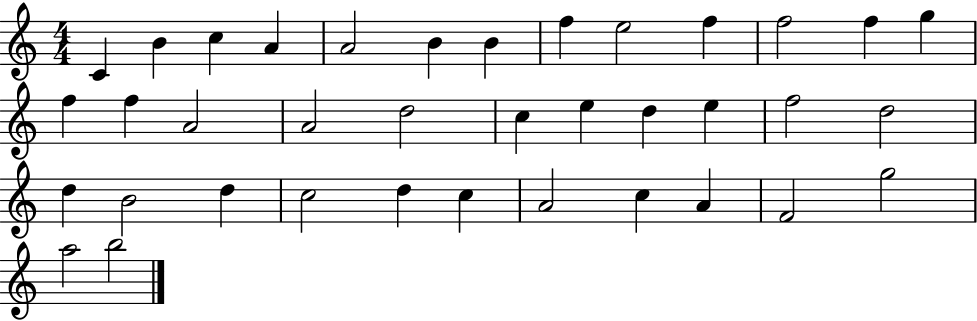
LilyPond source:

{
  \clef treble
  \numericTimeSignature
  \time 4/4
  \key c \major
  c'4 b'4 c''4 a'4 | a'2 b'4 b'4 | f''4 e''2 f''4 | f''2 f''4 g''4 | \break f''4 f''4 a'2 | a'2 d''2 | c''4 e''4 d''4 e''4 | f''2 d''2 | \break d''4 b'2 d''4 | c''2 d''4 c''4 | a'2 c''4 a'4 | f'2 g''2 | \break a''2 b''2 | \bar "|."
}